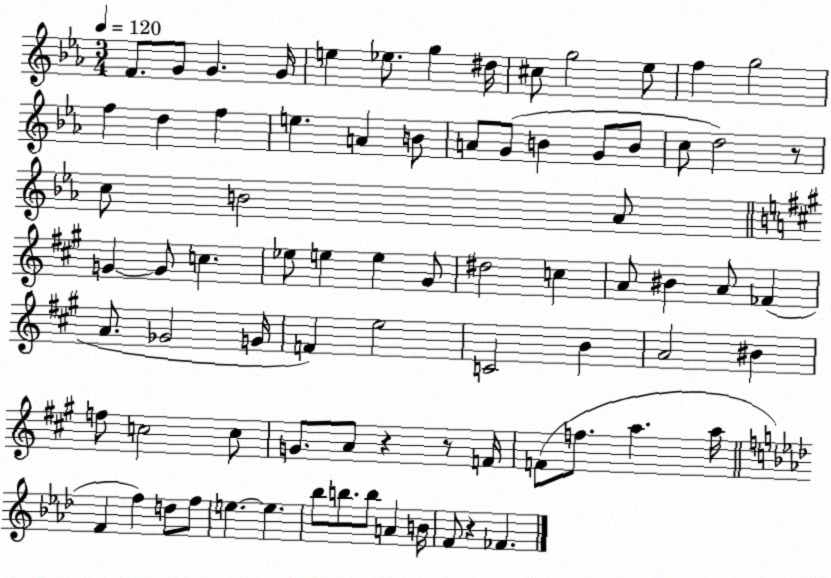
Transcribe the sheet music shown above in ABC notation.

X:1
T:
M:3/4
L:1/8
Q:1/4=120
K:Eb
F3/2 G G3 G/2 | =e2 _e3/2 g2 ^d/2 | ^c g4 e | f2 g4 |
f2 d2 f2 | =e3 =A2 =B | =A (G =B2 G =B | c d4) z |
c =B4 A ||
K:A
=G2- =G =c3 | _e =e2 =e2 G | ^d4 =c2 | A ^B2 A (_F2 |
A3/2 _G4 =G/2 | =F2) e4 | =C4 B2 | A4 ^B2 |
=f =c4 =c | =G3/2 A z2 z =F/2 | (=F =f3/2 a3 a/2 ||
K:Ab
F2 f2) =d f | =e3- =e3 | b =b3/2 =b =A2 =B/2 | F z2 _F3 |]